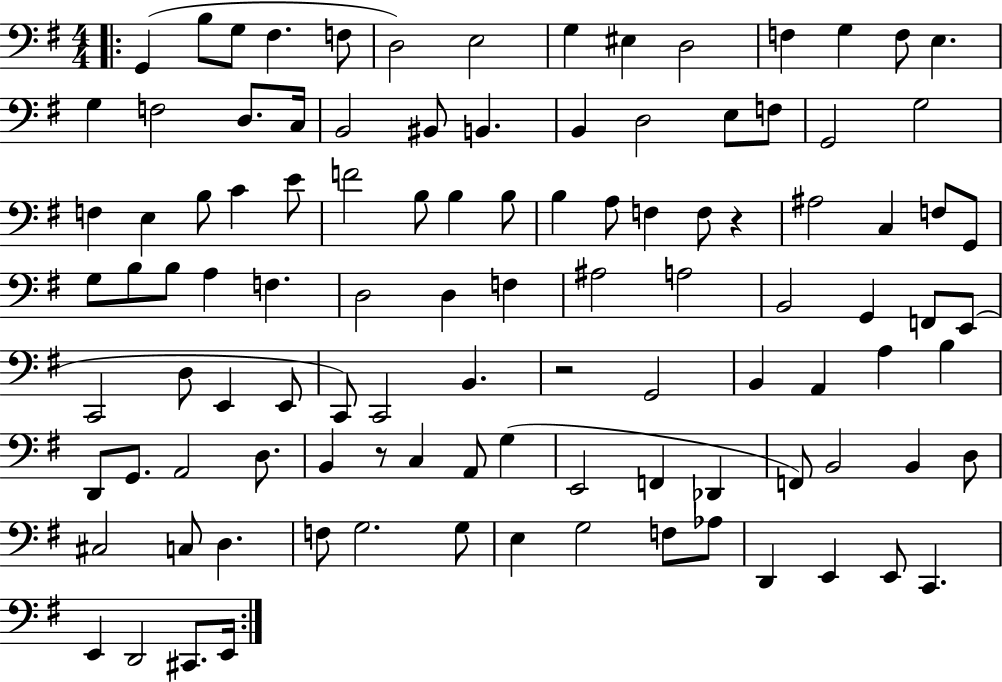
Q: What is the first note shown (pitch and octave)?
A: G2